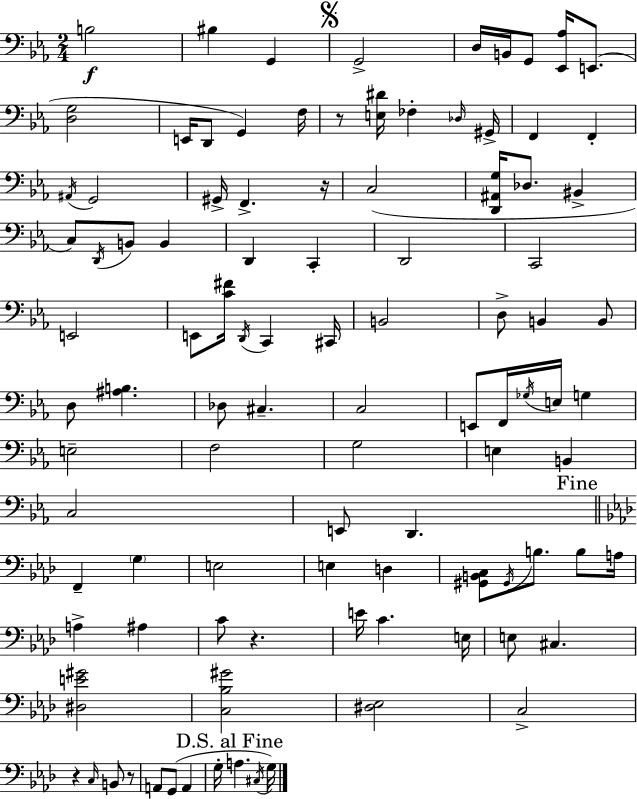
X:1
T:
M:2/4
L:1/8
K:Cm clef=bass
!f!=B,4 | ^B,2 G,,2 !segno!| !accent!G,,4 | D,/2 =B,,/2 G,, [E,,A,]/2 (=E,,3/2 |
[D,G,]4 | =E,,/2 D,, G,,2) F,/2 | z [=E,^D]/2 ._F,2 {_D,/2} !accent!^G,,/2 | F,,2 .F,,2 |
{/^A,,/2} G,,4 | !accent!^G,,/2 !accent!F,,3 z/2 | (C,4 | [D,,^A,,G,]/2 _D,3/2 !accent!^B,,2 |
C,) {/D,,/2} =B,, =B,,2 | D,,2 .C,,2 | D,,4 | C,,4 |
=E,,4 | =E,, [C^F]/2 {/D,,/2} C,,2 ^C,,/2 | =B,,4 | !accent!D, =B,,2 =B,, |
D, [^A,=B,]3 | _D, !tenuto!^C,3 | C,4 | =E,, F,,/2 {/_G,/2} =E,/2 =G,2 |
!tenuto!=E,4 | F,4 | G,4 | =E,2 =B,,2 |
C,4 | =E,, D,,3 "^Fine"||
K:Ab clef=bass
!tenuto!F,,2 G,2 | =E,4 | =E,2 =D,2 | [^G,,=B,,C,] {/^G,,/2} =B,3/2 =B, =A,/2 |
!accent!=A,2 ^A,2 | C z3 | =E/2 C3 =E,/2 | =E, ^C,3 |
[^D,=E^G]4 | [C,B,^G]4 | [^D,E,]4 | !accent!C,4 |
z2 {C,/2} =B,, z | =A,, (G,, =A,,2 | .G,/2 =A,3 {/^C,/2} G,/2) "^D.S. al Fine"|]